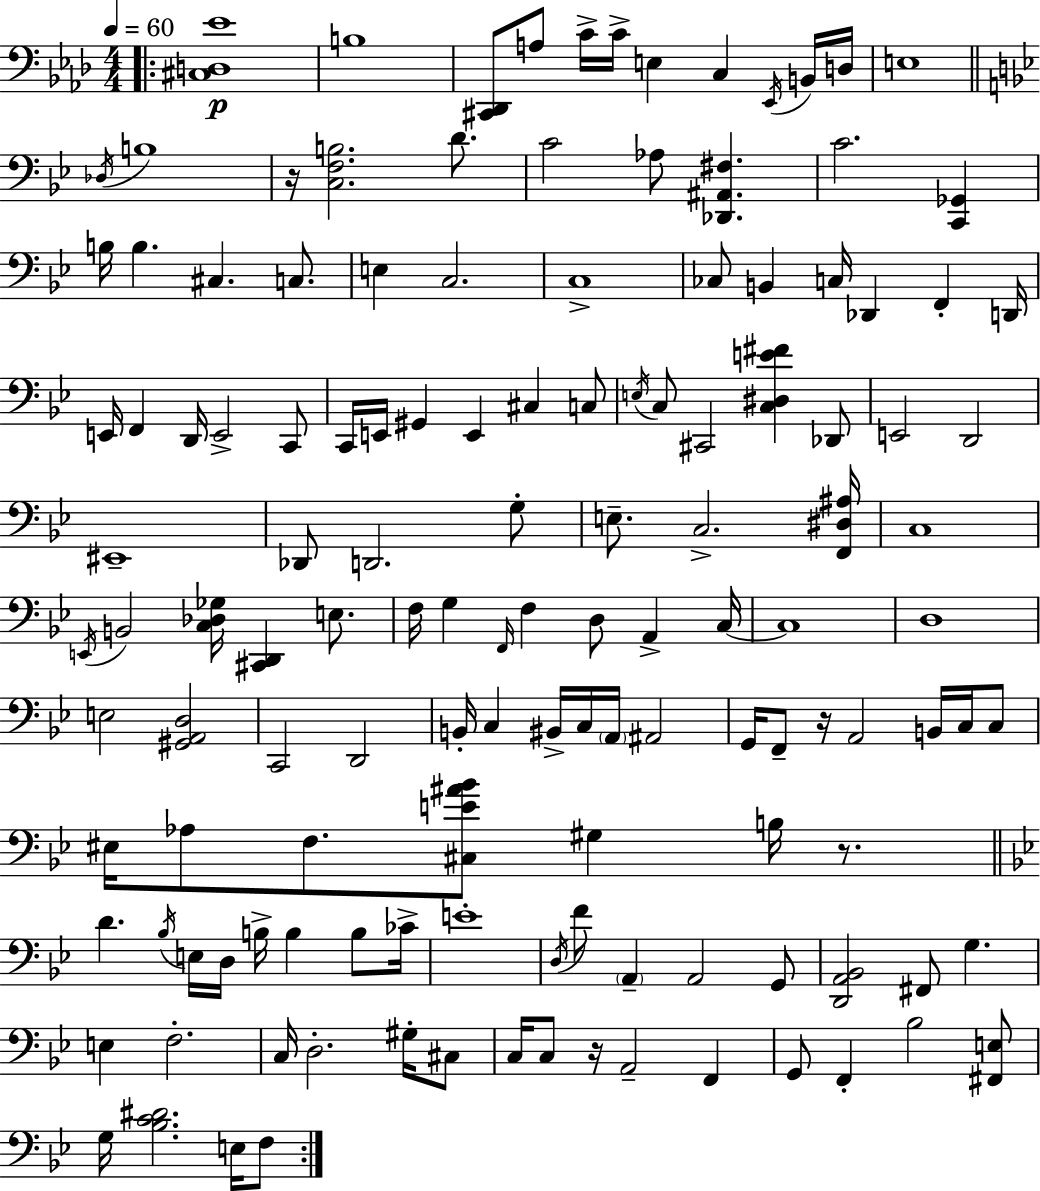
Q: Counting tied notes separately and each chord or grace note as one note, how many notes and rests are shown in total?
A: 135